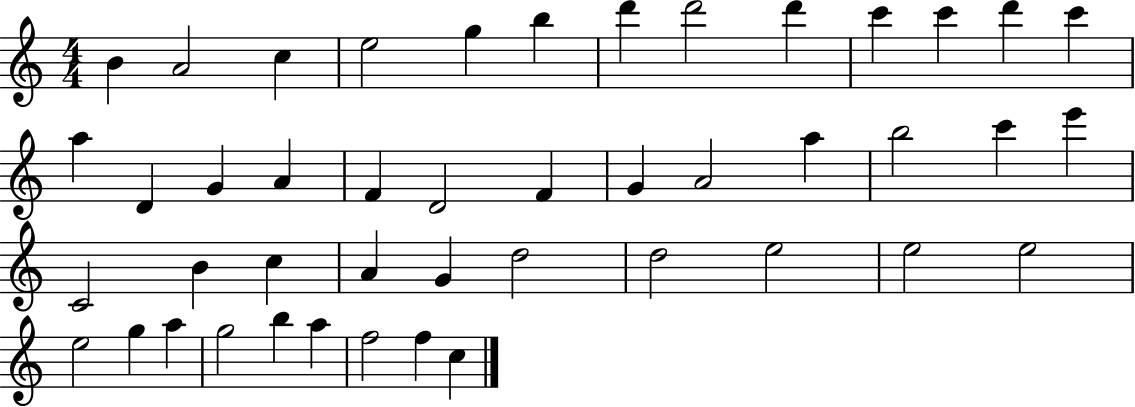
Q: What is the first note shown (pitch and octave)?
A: B4